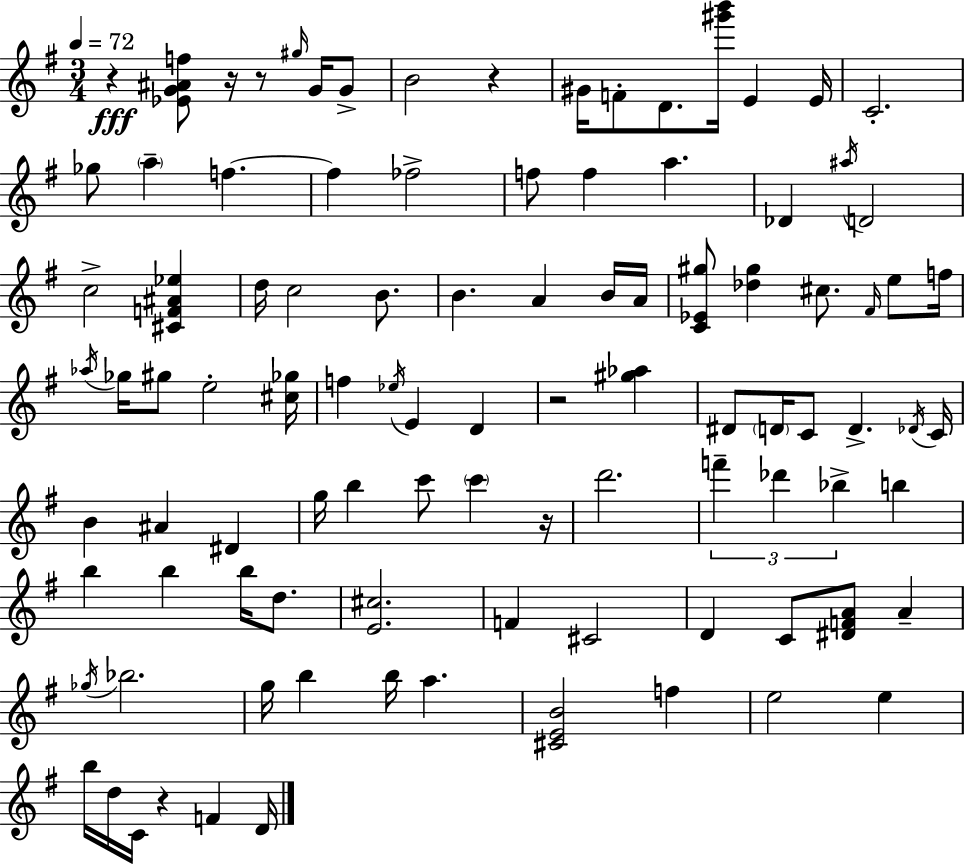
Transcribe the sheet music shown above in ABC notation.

X:1
T:
M:3/4
L:1/8
Q:1/4=72
K:G
!fff!z2 [_EG^A=f] z/2 z {^g/2} =G/2 !accent!=G | B4 z2 | ^G/2 .=F D3/2 [^g'b']/2 E2 E/2 | .C6 |
_g !tenuto!a2 =f3- | =f2 !accent!_f4 | =f =f2 a3 | _D2 {/^a/2} =D4 |
!accent!c4 [^C=F^A_e]2 | d/2 c4 B3/2 | B3 A2 B/2 A/2 | [C_E^g] [_d^g]2 ^c3/2 {F/2} =e =f/2 |
{/_a/2} _g/2 ^g .e4 [^c_g]/2 | =f2 {/_e/2} =E2 D2 | z4 [^g_a]2 | ^D =D/2 C !accent!=D3 {/_D/2} C/2 |
B2 ^A2 ^D2 | g/2 b2 c' c'2 z/2 | d'6 | (3!tenuto!=f'2 _d'2 !accent!_b2 =b2 |
b2 b2 b/2 d3/2 | [E^c]6 | =F2 ^C4 | D2 C [^D=FA] !tenuto!A2 |
{/_g/2} _b6 | g/2 b2 b/2 a3 | [^CEB]4 =f2 | e4 e2 |
b/2 d/2 C/2 z2 =F2 D/2 |]